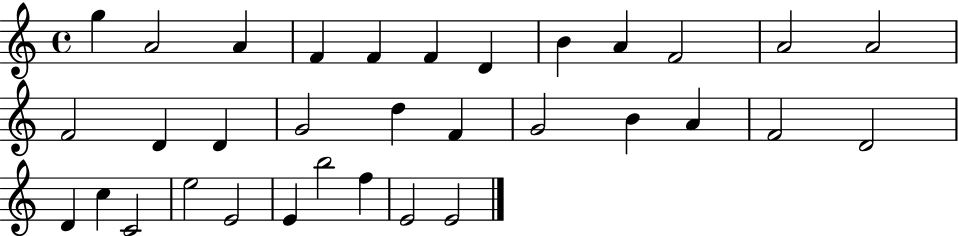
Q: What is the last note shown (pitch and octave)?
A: E4